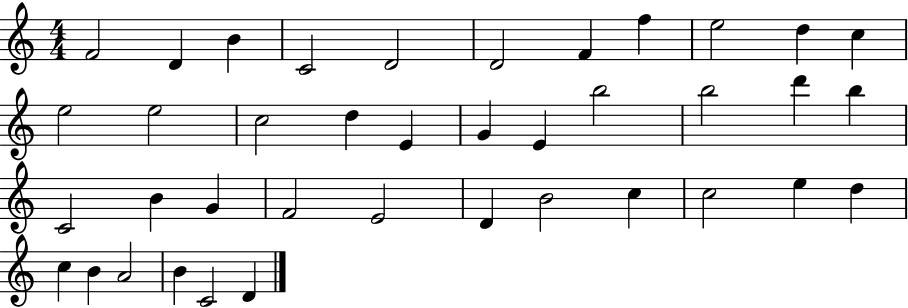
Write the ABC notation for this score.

X:1
T:
M:4/4
L:1/8
K:C
F4 D2 B2 | C4 D4 | D4 F2 f2 | e4 d2 c2 |
e4 e4 | c4 d2 E2 | G2 E2 b4 | b4 d'2 b2 |
C4 B2 G2 | F4 E4 | D2 B4 c2 | c4 e2 d2 |
c2 B2 A4 | B2 C4 D2 |]